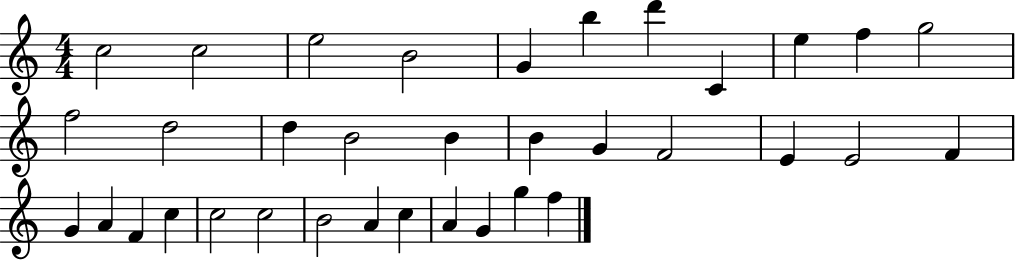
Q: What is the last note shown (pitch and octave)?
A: F5